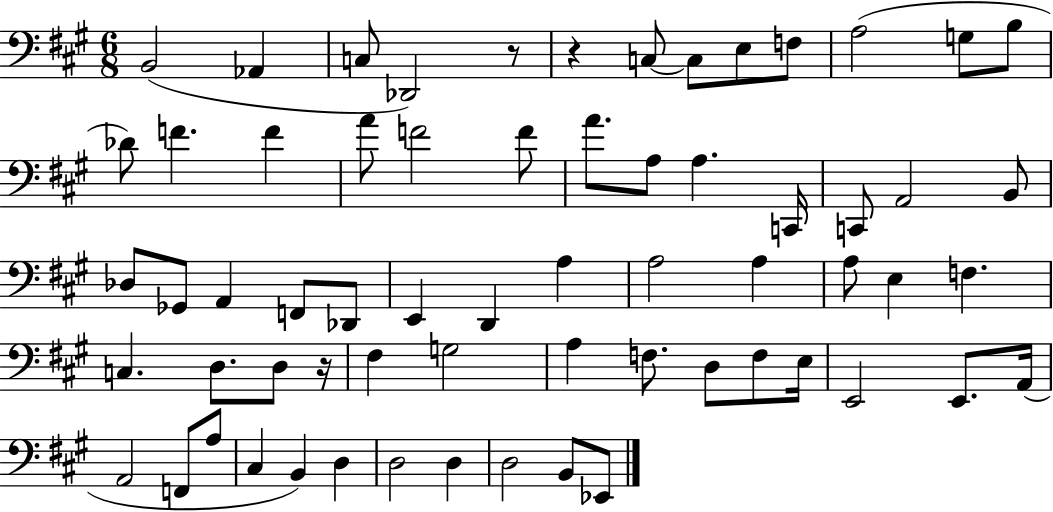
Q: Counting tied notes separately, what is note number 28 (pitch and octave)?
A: F2